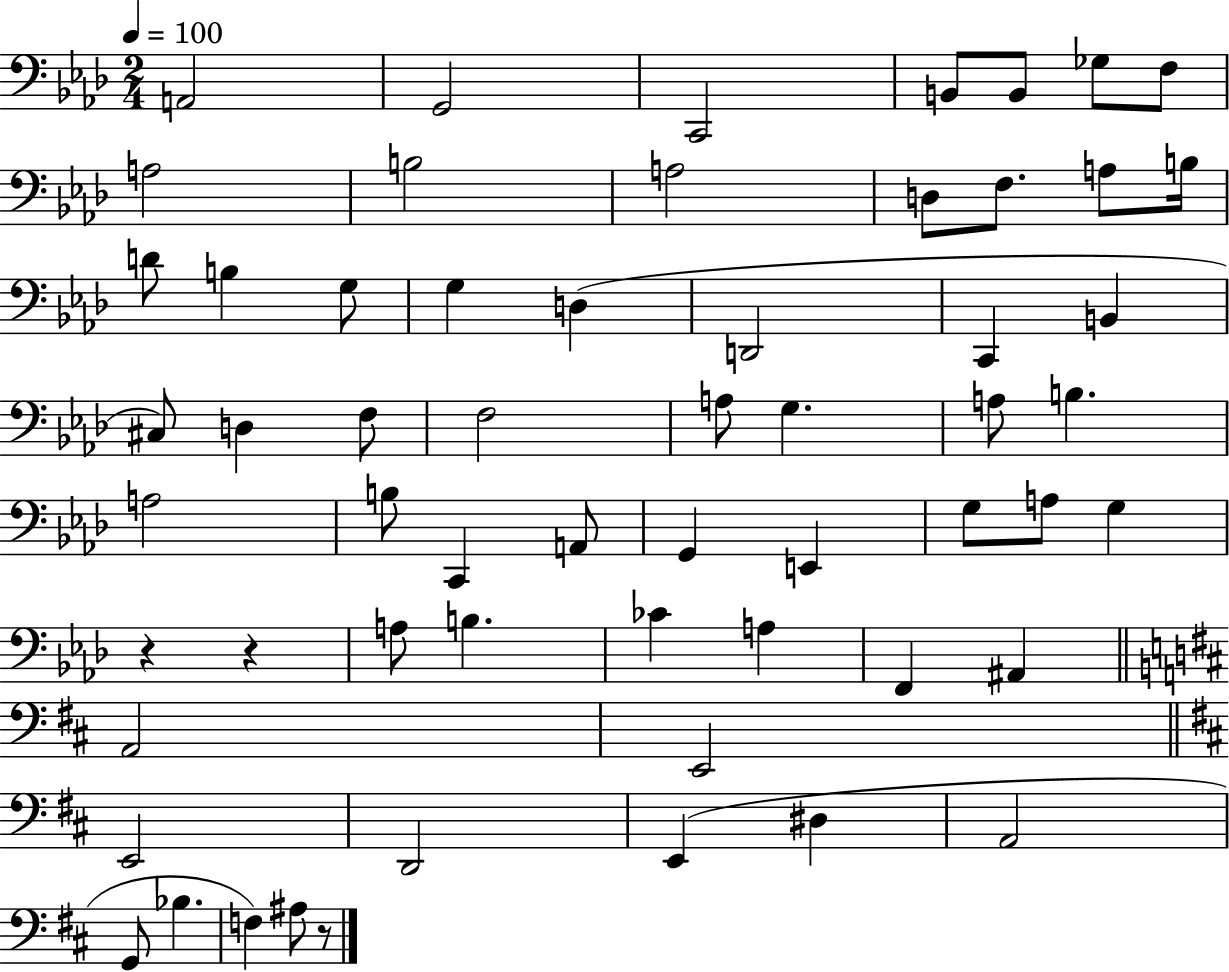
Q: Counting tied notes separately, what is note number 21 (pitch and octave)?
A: C2